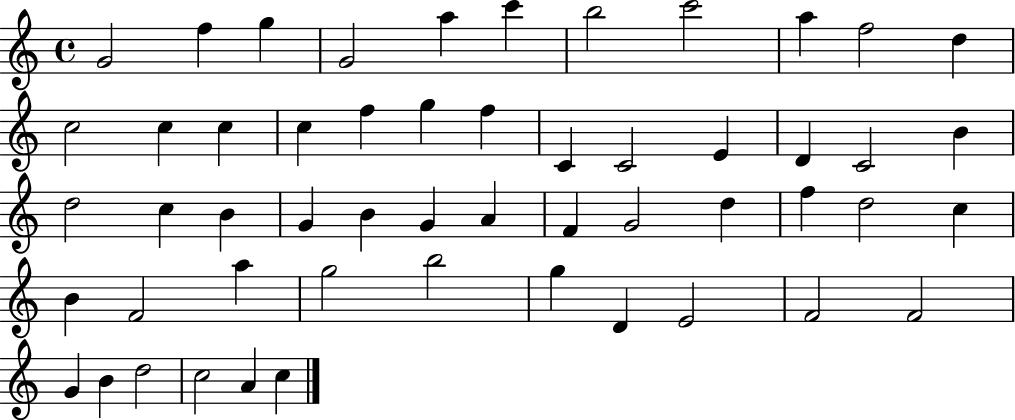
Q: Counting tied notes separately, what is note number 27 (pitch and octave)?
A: B4